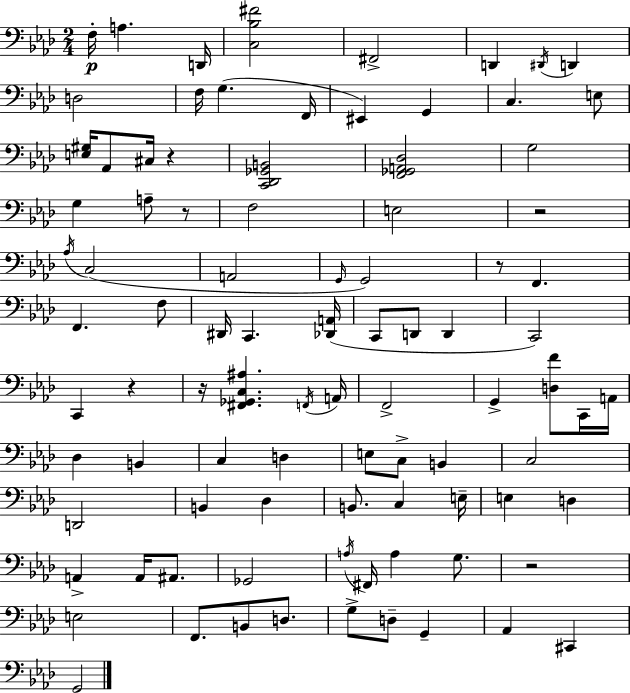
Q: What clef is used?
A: bass